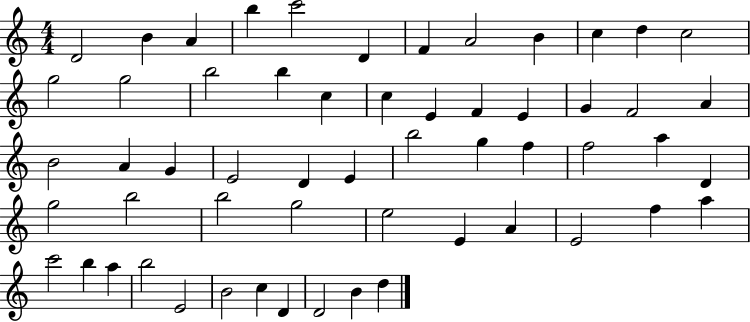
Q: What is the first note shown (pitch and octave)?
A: D4